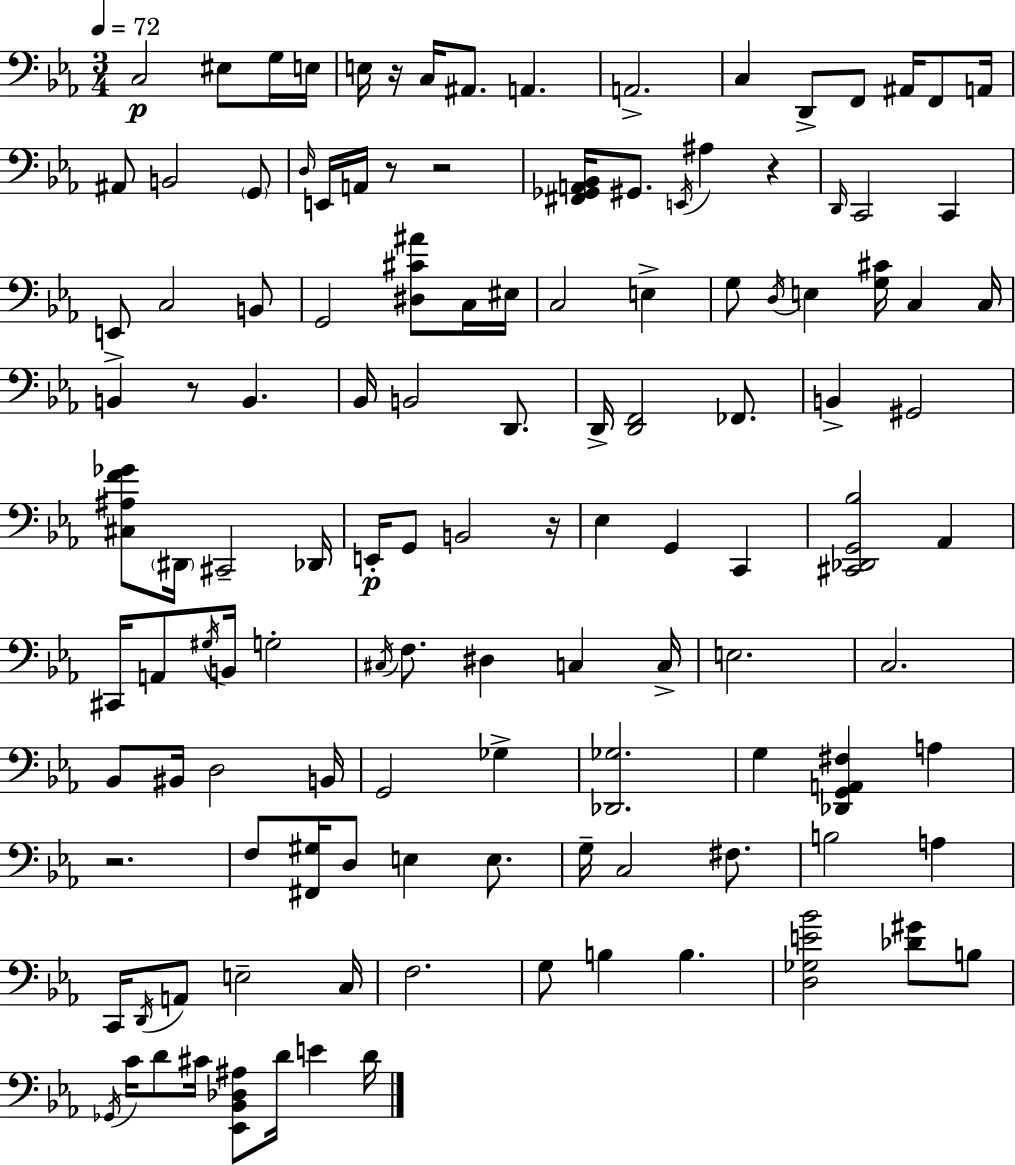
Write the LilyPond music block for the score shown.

{
  \clef bass
  \numericTimeSignature
  \time 3/4
  \key ees \major
  \tempo 4 = 72
  c2\p eis8 g16 e16 | e16 r16 c16 ais,8. a,4. | a,2.-> | c4 d,8-> f,8 ais,16 f,8 a,16 | \break ais,8 b,2 \parenthesize g,8 | \grace { d16 } e,16 a,16 r8 r2 | <fis, ges, a, bes,>16 gis,8. \acciaccatura { e,16 } ais4 r4 | \grace { d,16 } c,2 c,4 | \break e,8-> c2 b,8 | g,2 <dis cis' ais'>8 c16 eis16 | c2 e4-> | g8 \acciaccatura { d16 } e4 <g cis'>16 c4 c16 | \break b,4 r8 b,4. | bes,16 b,2 d,8. | d,16-> <d, f,>2 fes,8. | b,4-> gis,2 | \break <cis ais f' ges'>8 \parenthesize dis,16 cis,2-- des,16 | e,16-.\p g,8 b,2 r16 | ees4 g,4 c,4 | <cis, des, g, bes>2 aes,4 | \break cis,16 a,8 \acciaccatura { gis16 } b,16 g2-. | \acciaccatura { cis16 } f8. dis4 c4 c16-> | e2. | c2. | \break bes,8 bis,16 d2 b,16 | g,2 ges4-> | <des, ges>2. | g4 <des, g, a, fis>4 a4 | \break r2. | f8 <fis, gis>16 d8 e4 e8. | g16-- c2 fis8. | b2 a4 | \break c,16 \acciaccatura { d,16 } a,8 e2-- c16 | f2. | g8 b4 b4. | <d ges e' bes'>2 <des' gis'>8 b8 | \break \acciaccatura { ges,16 } c'16 d'8 cis'16 <ees, bes, des ais>8 d'16 e'4 d'16 | \bar "|."
}